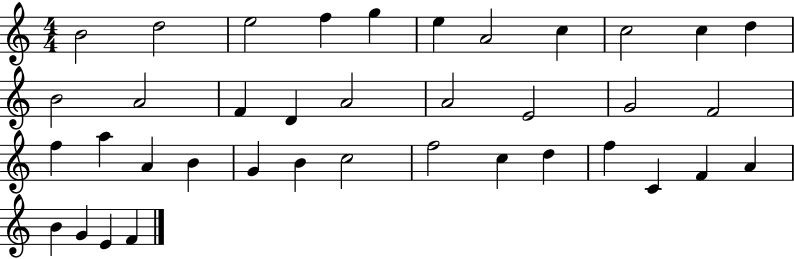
X:1
T:
M:4/4
L:1/8
K:C
B4 d4 | e4 f2 g2 | e2 A4 c2 | c4 c2 d2 |
B4 A4 | F2 D2 A4 | A4 E4 | G4 F4 |
f2 a2 A2 B2 | G2 B2 c4 | f4 c2 d2 | f2 C2 F2 A2 |
B2 G2 E2 F2 |]